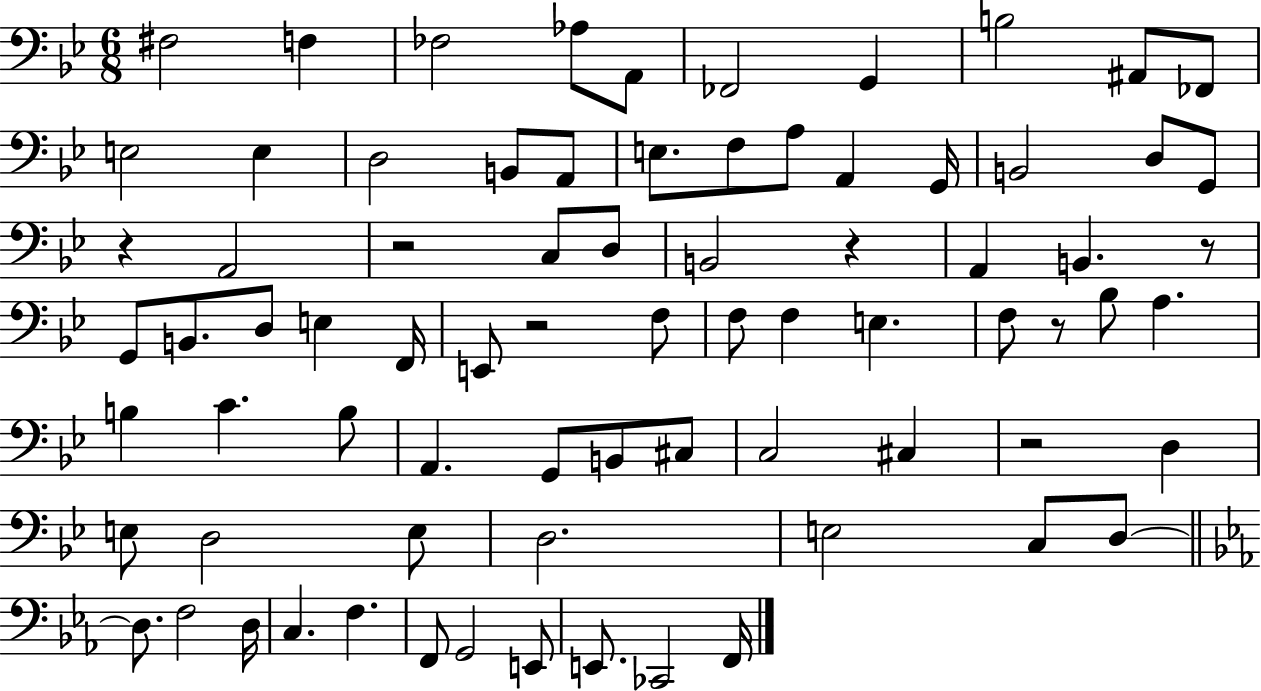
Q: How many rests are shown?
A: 7